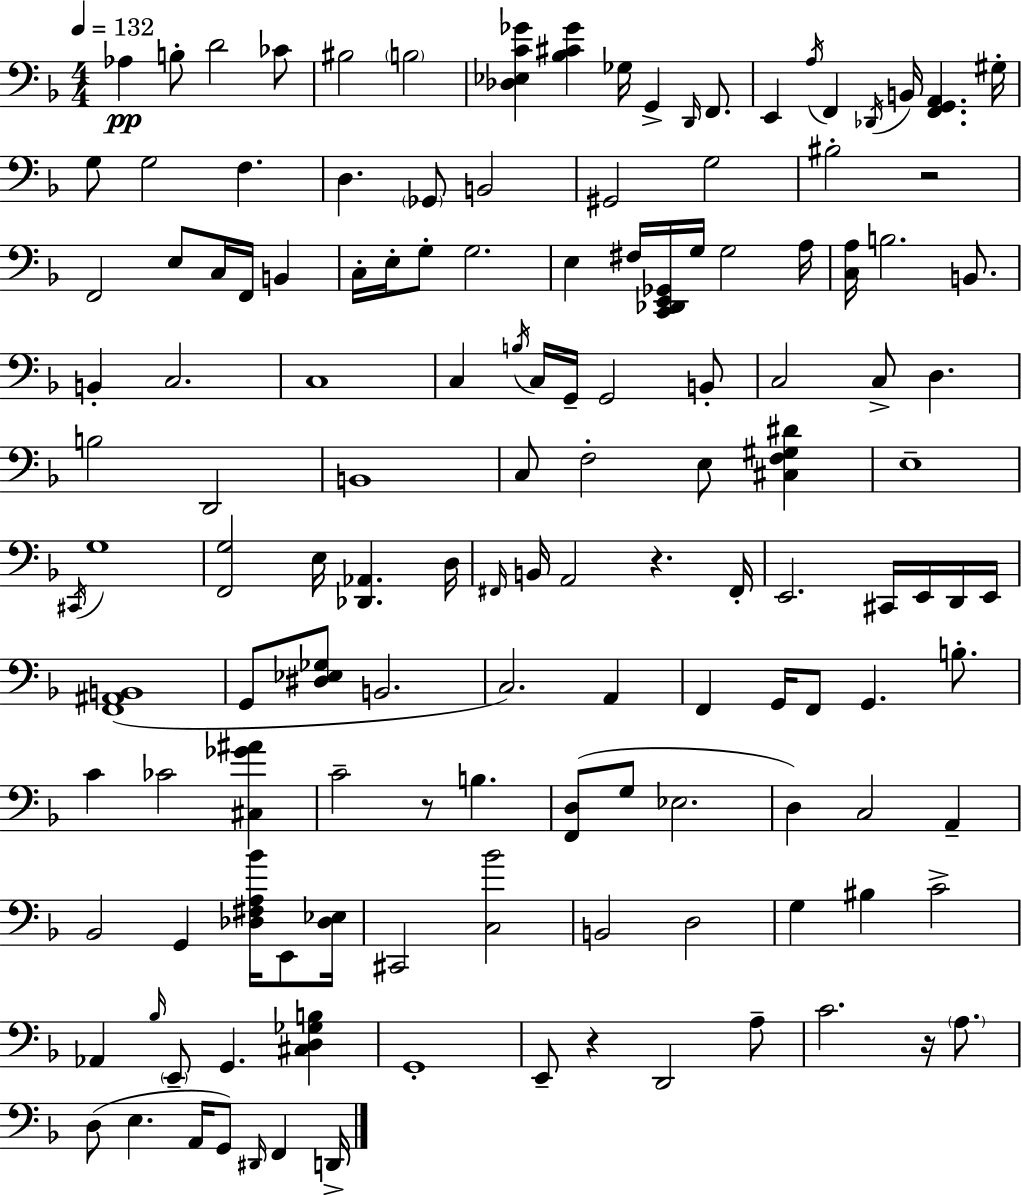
Ab3/q B3/e D4/h Cb4/e B#3/h B3/h [Db3,Eb3,C4,Gb4]/q [Bb3,C#4,Gb4]/q Gb3/s G2/q {D2/s} F2/e. E2/q {A3/s} F2/q {Db2/s} B2/s [F2,G2,A2]/q. G#3/s G3/e G3/h F3/q. D3/q. Gb2/e B2/h G#2/h G3/h B#3/h R/h F2/h E3/e C3/s F2/s B2/q C3/s E3/s G3/e G3/h. E3/q F#3/s [C2,Db2,E2,Gb2]/s G3/s G3/h A3/s [C3,A3]/s B3/h. B2/e. B2/q C3/h. C3/w C3/q {B3/s} C3/s G2/s G2/h B2/e C3/h C3/e D3/q. B3/h D2/h B2/w C3/e F3/h E3/e [C#3,F3,G#3,D#4]/q E3/w {C#2/s} G3/w [F2,G3]/h E3/s [Db2,Ab2]/q. D3/s {F#2/s} B2/s A2/h R/q. F#2/s E2/h. C#2/s E2/s D2/s E2/s [F2,A#2,B2]/w G2/e [D#3,Eb3,Gb3]/e B2/h. C3/h. A2/q F2/q G2/s F2/e G2/q. B3/e. C4/q Cb4/h [C#3,Gb4,A#4]/q C4/h R/e B3/q. [F2,D3]/e G3/e Eb3/h. D3/q C3/h A2/q Bb2/h G2/q [Db3,F#3,A3,Bb4]/s E2/e [Db3,Eb3]/s C#2/h [C3,Bb4]/h B2/h D3/h G3/q B#3/q C4/h Ab2/q {Bb3/s} E2/e G2/q. [C#3,D3,Gb3,B3]/q G2/w E2/e R/q D2/h A3/e C4/h. R/s A3/e. D3/e E3/q. A2/s G2/e {D#2/s} F2/q D2/s